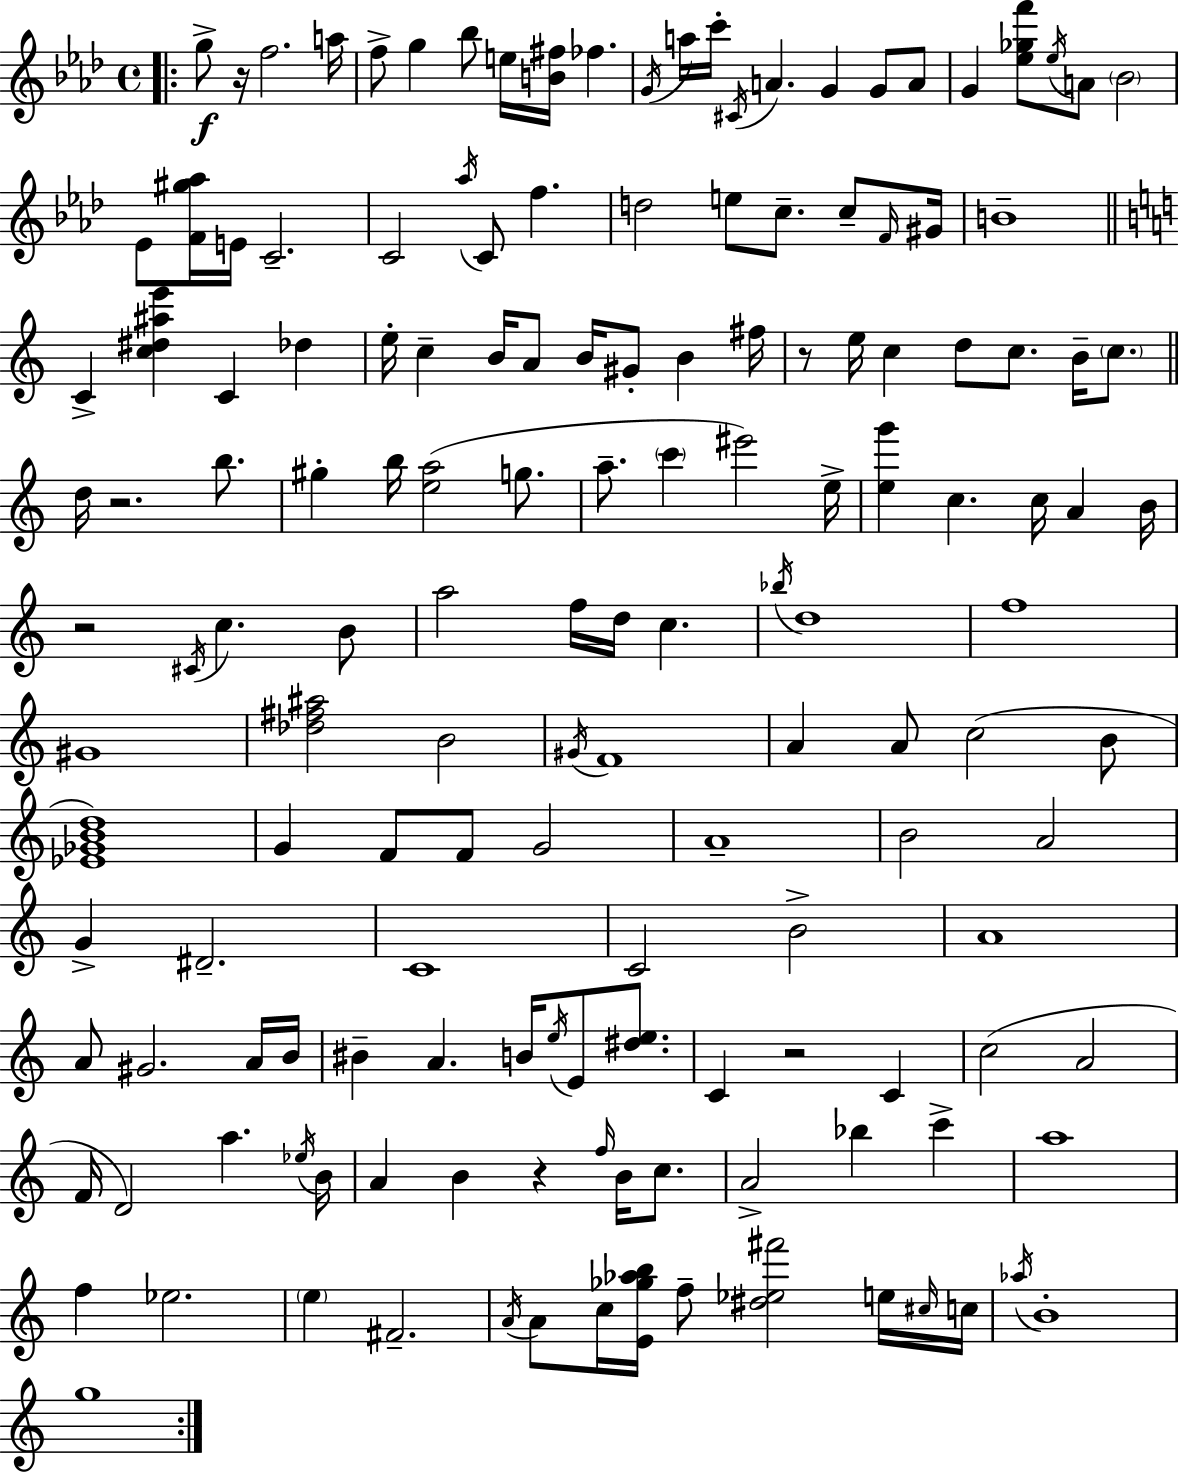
{
  \clef treble
  \time 4/4
  \defaultTimeSignature
  \key f \minor
  \repeat volta 2 { \bar ".|:" g''8->\f r16 f''2. a''16 | f''8-> g''4 bes''8 e''16 <b' fis''>16 fes''4. | \acciaccatura { g'16 } a''16 c'''16-. \acciaccatura { cis'16 } a'4. g'4 g'8 a'8 | g'4 <ees'' ges'' f'''>8 \acciaccatura { ees''16 } a'8 \parenthesize bes'2 | \break ees'8 <f' gis'' aes''>16 e'16 c'2.-- | c'2 \acciaccatura { aes''16 } c'8 f''4. | d''2 e''8 c''8.-- c''8-- \grace { f'16 } gis'16 | b'1-- | \break \bar "||" \break \key c \major c'4-> <c'' dis'' ais'' e'''>4 c'4 des''4 | e''16-. c''4-- b'16 a'8 b'16 gis'8-. b'4 fis''16 | r8 e''16 c''4 d''8 c''8. b'16-- \parenthesize c''8. | \bar "||" \break \key a \minor d''16 r2. b''8. | gis''4-. b''16 <e'' a''>2( g''8. | a''8.-- \parenthesize c'''4 eis'''2) e''16-> | <e'' g'''>4 c''4. c''16 a'4 b'16 | \break r2 \acciaccatura { cis'16 } c''4. b'8 | a''2 f''16 d''16 c''4. | \acciaccatura { bes''16 } d''1 | f''1 | \break gis'1 | <des'' fis'' ais''>2 b'2 | \acciaccatura { gis'16 } f'1 | a'4 a'8 c''2( b'8 | \break <ees' ges' b' d''>1) | g'4 f'8 f'8 g'2 | a'1-- | b'2 a'2 | \break g'4-> dis'2.-- | c'1 | c'2 b'2-> | a'1 | \break a'8 gis'2. a'16 b'16 | bis'4-- a'4. b'16 \acciaccatura { e''16 } e'8 <dis'' e''>8. | c'4 r2 c'4 | c''2( a'2 | \break f'16 d'2) a''4. \acciaccatura { ees''16 } b'16 | a'4 b'4 r4 \grace { f''16 } b'16 c''8. | a'2-> bes''4 c'''4-> | a''1 | \break f''4 ees''2. | \parenthesize e''4 fis'2.-- | \acciaccatura { a'16 } a'8 c''16 <e' ges'' aes'' b''>16 f''8-- <dis'' ees'' fis'''>2 e''16 \grace { cis''16 } c''16 | \acciaccatura { aes''16 } b'1-. | \break g''1 | }
}